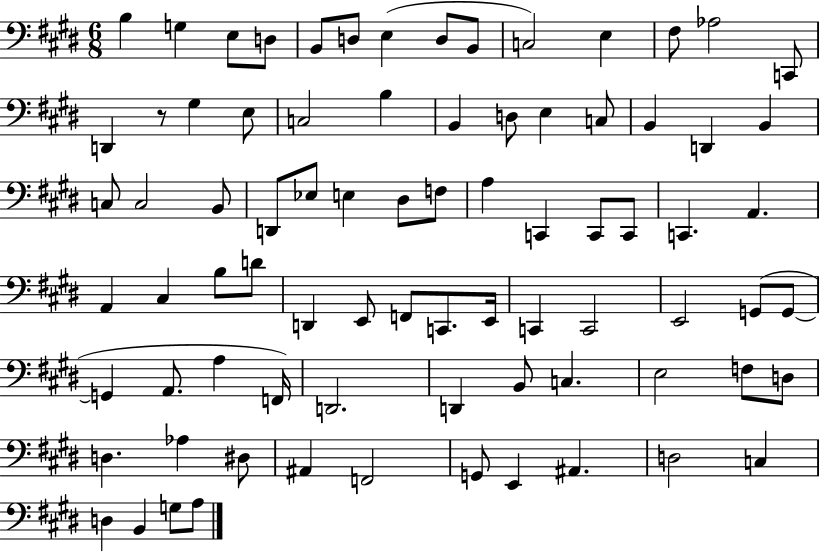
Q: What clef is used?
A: bass